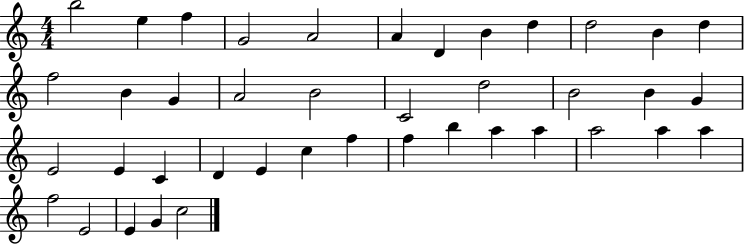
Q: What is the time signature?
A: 4/4